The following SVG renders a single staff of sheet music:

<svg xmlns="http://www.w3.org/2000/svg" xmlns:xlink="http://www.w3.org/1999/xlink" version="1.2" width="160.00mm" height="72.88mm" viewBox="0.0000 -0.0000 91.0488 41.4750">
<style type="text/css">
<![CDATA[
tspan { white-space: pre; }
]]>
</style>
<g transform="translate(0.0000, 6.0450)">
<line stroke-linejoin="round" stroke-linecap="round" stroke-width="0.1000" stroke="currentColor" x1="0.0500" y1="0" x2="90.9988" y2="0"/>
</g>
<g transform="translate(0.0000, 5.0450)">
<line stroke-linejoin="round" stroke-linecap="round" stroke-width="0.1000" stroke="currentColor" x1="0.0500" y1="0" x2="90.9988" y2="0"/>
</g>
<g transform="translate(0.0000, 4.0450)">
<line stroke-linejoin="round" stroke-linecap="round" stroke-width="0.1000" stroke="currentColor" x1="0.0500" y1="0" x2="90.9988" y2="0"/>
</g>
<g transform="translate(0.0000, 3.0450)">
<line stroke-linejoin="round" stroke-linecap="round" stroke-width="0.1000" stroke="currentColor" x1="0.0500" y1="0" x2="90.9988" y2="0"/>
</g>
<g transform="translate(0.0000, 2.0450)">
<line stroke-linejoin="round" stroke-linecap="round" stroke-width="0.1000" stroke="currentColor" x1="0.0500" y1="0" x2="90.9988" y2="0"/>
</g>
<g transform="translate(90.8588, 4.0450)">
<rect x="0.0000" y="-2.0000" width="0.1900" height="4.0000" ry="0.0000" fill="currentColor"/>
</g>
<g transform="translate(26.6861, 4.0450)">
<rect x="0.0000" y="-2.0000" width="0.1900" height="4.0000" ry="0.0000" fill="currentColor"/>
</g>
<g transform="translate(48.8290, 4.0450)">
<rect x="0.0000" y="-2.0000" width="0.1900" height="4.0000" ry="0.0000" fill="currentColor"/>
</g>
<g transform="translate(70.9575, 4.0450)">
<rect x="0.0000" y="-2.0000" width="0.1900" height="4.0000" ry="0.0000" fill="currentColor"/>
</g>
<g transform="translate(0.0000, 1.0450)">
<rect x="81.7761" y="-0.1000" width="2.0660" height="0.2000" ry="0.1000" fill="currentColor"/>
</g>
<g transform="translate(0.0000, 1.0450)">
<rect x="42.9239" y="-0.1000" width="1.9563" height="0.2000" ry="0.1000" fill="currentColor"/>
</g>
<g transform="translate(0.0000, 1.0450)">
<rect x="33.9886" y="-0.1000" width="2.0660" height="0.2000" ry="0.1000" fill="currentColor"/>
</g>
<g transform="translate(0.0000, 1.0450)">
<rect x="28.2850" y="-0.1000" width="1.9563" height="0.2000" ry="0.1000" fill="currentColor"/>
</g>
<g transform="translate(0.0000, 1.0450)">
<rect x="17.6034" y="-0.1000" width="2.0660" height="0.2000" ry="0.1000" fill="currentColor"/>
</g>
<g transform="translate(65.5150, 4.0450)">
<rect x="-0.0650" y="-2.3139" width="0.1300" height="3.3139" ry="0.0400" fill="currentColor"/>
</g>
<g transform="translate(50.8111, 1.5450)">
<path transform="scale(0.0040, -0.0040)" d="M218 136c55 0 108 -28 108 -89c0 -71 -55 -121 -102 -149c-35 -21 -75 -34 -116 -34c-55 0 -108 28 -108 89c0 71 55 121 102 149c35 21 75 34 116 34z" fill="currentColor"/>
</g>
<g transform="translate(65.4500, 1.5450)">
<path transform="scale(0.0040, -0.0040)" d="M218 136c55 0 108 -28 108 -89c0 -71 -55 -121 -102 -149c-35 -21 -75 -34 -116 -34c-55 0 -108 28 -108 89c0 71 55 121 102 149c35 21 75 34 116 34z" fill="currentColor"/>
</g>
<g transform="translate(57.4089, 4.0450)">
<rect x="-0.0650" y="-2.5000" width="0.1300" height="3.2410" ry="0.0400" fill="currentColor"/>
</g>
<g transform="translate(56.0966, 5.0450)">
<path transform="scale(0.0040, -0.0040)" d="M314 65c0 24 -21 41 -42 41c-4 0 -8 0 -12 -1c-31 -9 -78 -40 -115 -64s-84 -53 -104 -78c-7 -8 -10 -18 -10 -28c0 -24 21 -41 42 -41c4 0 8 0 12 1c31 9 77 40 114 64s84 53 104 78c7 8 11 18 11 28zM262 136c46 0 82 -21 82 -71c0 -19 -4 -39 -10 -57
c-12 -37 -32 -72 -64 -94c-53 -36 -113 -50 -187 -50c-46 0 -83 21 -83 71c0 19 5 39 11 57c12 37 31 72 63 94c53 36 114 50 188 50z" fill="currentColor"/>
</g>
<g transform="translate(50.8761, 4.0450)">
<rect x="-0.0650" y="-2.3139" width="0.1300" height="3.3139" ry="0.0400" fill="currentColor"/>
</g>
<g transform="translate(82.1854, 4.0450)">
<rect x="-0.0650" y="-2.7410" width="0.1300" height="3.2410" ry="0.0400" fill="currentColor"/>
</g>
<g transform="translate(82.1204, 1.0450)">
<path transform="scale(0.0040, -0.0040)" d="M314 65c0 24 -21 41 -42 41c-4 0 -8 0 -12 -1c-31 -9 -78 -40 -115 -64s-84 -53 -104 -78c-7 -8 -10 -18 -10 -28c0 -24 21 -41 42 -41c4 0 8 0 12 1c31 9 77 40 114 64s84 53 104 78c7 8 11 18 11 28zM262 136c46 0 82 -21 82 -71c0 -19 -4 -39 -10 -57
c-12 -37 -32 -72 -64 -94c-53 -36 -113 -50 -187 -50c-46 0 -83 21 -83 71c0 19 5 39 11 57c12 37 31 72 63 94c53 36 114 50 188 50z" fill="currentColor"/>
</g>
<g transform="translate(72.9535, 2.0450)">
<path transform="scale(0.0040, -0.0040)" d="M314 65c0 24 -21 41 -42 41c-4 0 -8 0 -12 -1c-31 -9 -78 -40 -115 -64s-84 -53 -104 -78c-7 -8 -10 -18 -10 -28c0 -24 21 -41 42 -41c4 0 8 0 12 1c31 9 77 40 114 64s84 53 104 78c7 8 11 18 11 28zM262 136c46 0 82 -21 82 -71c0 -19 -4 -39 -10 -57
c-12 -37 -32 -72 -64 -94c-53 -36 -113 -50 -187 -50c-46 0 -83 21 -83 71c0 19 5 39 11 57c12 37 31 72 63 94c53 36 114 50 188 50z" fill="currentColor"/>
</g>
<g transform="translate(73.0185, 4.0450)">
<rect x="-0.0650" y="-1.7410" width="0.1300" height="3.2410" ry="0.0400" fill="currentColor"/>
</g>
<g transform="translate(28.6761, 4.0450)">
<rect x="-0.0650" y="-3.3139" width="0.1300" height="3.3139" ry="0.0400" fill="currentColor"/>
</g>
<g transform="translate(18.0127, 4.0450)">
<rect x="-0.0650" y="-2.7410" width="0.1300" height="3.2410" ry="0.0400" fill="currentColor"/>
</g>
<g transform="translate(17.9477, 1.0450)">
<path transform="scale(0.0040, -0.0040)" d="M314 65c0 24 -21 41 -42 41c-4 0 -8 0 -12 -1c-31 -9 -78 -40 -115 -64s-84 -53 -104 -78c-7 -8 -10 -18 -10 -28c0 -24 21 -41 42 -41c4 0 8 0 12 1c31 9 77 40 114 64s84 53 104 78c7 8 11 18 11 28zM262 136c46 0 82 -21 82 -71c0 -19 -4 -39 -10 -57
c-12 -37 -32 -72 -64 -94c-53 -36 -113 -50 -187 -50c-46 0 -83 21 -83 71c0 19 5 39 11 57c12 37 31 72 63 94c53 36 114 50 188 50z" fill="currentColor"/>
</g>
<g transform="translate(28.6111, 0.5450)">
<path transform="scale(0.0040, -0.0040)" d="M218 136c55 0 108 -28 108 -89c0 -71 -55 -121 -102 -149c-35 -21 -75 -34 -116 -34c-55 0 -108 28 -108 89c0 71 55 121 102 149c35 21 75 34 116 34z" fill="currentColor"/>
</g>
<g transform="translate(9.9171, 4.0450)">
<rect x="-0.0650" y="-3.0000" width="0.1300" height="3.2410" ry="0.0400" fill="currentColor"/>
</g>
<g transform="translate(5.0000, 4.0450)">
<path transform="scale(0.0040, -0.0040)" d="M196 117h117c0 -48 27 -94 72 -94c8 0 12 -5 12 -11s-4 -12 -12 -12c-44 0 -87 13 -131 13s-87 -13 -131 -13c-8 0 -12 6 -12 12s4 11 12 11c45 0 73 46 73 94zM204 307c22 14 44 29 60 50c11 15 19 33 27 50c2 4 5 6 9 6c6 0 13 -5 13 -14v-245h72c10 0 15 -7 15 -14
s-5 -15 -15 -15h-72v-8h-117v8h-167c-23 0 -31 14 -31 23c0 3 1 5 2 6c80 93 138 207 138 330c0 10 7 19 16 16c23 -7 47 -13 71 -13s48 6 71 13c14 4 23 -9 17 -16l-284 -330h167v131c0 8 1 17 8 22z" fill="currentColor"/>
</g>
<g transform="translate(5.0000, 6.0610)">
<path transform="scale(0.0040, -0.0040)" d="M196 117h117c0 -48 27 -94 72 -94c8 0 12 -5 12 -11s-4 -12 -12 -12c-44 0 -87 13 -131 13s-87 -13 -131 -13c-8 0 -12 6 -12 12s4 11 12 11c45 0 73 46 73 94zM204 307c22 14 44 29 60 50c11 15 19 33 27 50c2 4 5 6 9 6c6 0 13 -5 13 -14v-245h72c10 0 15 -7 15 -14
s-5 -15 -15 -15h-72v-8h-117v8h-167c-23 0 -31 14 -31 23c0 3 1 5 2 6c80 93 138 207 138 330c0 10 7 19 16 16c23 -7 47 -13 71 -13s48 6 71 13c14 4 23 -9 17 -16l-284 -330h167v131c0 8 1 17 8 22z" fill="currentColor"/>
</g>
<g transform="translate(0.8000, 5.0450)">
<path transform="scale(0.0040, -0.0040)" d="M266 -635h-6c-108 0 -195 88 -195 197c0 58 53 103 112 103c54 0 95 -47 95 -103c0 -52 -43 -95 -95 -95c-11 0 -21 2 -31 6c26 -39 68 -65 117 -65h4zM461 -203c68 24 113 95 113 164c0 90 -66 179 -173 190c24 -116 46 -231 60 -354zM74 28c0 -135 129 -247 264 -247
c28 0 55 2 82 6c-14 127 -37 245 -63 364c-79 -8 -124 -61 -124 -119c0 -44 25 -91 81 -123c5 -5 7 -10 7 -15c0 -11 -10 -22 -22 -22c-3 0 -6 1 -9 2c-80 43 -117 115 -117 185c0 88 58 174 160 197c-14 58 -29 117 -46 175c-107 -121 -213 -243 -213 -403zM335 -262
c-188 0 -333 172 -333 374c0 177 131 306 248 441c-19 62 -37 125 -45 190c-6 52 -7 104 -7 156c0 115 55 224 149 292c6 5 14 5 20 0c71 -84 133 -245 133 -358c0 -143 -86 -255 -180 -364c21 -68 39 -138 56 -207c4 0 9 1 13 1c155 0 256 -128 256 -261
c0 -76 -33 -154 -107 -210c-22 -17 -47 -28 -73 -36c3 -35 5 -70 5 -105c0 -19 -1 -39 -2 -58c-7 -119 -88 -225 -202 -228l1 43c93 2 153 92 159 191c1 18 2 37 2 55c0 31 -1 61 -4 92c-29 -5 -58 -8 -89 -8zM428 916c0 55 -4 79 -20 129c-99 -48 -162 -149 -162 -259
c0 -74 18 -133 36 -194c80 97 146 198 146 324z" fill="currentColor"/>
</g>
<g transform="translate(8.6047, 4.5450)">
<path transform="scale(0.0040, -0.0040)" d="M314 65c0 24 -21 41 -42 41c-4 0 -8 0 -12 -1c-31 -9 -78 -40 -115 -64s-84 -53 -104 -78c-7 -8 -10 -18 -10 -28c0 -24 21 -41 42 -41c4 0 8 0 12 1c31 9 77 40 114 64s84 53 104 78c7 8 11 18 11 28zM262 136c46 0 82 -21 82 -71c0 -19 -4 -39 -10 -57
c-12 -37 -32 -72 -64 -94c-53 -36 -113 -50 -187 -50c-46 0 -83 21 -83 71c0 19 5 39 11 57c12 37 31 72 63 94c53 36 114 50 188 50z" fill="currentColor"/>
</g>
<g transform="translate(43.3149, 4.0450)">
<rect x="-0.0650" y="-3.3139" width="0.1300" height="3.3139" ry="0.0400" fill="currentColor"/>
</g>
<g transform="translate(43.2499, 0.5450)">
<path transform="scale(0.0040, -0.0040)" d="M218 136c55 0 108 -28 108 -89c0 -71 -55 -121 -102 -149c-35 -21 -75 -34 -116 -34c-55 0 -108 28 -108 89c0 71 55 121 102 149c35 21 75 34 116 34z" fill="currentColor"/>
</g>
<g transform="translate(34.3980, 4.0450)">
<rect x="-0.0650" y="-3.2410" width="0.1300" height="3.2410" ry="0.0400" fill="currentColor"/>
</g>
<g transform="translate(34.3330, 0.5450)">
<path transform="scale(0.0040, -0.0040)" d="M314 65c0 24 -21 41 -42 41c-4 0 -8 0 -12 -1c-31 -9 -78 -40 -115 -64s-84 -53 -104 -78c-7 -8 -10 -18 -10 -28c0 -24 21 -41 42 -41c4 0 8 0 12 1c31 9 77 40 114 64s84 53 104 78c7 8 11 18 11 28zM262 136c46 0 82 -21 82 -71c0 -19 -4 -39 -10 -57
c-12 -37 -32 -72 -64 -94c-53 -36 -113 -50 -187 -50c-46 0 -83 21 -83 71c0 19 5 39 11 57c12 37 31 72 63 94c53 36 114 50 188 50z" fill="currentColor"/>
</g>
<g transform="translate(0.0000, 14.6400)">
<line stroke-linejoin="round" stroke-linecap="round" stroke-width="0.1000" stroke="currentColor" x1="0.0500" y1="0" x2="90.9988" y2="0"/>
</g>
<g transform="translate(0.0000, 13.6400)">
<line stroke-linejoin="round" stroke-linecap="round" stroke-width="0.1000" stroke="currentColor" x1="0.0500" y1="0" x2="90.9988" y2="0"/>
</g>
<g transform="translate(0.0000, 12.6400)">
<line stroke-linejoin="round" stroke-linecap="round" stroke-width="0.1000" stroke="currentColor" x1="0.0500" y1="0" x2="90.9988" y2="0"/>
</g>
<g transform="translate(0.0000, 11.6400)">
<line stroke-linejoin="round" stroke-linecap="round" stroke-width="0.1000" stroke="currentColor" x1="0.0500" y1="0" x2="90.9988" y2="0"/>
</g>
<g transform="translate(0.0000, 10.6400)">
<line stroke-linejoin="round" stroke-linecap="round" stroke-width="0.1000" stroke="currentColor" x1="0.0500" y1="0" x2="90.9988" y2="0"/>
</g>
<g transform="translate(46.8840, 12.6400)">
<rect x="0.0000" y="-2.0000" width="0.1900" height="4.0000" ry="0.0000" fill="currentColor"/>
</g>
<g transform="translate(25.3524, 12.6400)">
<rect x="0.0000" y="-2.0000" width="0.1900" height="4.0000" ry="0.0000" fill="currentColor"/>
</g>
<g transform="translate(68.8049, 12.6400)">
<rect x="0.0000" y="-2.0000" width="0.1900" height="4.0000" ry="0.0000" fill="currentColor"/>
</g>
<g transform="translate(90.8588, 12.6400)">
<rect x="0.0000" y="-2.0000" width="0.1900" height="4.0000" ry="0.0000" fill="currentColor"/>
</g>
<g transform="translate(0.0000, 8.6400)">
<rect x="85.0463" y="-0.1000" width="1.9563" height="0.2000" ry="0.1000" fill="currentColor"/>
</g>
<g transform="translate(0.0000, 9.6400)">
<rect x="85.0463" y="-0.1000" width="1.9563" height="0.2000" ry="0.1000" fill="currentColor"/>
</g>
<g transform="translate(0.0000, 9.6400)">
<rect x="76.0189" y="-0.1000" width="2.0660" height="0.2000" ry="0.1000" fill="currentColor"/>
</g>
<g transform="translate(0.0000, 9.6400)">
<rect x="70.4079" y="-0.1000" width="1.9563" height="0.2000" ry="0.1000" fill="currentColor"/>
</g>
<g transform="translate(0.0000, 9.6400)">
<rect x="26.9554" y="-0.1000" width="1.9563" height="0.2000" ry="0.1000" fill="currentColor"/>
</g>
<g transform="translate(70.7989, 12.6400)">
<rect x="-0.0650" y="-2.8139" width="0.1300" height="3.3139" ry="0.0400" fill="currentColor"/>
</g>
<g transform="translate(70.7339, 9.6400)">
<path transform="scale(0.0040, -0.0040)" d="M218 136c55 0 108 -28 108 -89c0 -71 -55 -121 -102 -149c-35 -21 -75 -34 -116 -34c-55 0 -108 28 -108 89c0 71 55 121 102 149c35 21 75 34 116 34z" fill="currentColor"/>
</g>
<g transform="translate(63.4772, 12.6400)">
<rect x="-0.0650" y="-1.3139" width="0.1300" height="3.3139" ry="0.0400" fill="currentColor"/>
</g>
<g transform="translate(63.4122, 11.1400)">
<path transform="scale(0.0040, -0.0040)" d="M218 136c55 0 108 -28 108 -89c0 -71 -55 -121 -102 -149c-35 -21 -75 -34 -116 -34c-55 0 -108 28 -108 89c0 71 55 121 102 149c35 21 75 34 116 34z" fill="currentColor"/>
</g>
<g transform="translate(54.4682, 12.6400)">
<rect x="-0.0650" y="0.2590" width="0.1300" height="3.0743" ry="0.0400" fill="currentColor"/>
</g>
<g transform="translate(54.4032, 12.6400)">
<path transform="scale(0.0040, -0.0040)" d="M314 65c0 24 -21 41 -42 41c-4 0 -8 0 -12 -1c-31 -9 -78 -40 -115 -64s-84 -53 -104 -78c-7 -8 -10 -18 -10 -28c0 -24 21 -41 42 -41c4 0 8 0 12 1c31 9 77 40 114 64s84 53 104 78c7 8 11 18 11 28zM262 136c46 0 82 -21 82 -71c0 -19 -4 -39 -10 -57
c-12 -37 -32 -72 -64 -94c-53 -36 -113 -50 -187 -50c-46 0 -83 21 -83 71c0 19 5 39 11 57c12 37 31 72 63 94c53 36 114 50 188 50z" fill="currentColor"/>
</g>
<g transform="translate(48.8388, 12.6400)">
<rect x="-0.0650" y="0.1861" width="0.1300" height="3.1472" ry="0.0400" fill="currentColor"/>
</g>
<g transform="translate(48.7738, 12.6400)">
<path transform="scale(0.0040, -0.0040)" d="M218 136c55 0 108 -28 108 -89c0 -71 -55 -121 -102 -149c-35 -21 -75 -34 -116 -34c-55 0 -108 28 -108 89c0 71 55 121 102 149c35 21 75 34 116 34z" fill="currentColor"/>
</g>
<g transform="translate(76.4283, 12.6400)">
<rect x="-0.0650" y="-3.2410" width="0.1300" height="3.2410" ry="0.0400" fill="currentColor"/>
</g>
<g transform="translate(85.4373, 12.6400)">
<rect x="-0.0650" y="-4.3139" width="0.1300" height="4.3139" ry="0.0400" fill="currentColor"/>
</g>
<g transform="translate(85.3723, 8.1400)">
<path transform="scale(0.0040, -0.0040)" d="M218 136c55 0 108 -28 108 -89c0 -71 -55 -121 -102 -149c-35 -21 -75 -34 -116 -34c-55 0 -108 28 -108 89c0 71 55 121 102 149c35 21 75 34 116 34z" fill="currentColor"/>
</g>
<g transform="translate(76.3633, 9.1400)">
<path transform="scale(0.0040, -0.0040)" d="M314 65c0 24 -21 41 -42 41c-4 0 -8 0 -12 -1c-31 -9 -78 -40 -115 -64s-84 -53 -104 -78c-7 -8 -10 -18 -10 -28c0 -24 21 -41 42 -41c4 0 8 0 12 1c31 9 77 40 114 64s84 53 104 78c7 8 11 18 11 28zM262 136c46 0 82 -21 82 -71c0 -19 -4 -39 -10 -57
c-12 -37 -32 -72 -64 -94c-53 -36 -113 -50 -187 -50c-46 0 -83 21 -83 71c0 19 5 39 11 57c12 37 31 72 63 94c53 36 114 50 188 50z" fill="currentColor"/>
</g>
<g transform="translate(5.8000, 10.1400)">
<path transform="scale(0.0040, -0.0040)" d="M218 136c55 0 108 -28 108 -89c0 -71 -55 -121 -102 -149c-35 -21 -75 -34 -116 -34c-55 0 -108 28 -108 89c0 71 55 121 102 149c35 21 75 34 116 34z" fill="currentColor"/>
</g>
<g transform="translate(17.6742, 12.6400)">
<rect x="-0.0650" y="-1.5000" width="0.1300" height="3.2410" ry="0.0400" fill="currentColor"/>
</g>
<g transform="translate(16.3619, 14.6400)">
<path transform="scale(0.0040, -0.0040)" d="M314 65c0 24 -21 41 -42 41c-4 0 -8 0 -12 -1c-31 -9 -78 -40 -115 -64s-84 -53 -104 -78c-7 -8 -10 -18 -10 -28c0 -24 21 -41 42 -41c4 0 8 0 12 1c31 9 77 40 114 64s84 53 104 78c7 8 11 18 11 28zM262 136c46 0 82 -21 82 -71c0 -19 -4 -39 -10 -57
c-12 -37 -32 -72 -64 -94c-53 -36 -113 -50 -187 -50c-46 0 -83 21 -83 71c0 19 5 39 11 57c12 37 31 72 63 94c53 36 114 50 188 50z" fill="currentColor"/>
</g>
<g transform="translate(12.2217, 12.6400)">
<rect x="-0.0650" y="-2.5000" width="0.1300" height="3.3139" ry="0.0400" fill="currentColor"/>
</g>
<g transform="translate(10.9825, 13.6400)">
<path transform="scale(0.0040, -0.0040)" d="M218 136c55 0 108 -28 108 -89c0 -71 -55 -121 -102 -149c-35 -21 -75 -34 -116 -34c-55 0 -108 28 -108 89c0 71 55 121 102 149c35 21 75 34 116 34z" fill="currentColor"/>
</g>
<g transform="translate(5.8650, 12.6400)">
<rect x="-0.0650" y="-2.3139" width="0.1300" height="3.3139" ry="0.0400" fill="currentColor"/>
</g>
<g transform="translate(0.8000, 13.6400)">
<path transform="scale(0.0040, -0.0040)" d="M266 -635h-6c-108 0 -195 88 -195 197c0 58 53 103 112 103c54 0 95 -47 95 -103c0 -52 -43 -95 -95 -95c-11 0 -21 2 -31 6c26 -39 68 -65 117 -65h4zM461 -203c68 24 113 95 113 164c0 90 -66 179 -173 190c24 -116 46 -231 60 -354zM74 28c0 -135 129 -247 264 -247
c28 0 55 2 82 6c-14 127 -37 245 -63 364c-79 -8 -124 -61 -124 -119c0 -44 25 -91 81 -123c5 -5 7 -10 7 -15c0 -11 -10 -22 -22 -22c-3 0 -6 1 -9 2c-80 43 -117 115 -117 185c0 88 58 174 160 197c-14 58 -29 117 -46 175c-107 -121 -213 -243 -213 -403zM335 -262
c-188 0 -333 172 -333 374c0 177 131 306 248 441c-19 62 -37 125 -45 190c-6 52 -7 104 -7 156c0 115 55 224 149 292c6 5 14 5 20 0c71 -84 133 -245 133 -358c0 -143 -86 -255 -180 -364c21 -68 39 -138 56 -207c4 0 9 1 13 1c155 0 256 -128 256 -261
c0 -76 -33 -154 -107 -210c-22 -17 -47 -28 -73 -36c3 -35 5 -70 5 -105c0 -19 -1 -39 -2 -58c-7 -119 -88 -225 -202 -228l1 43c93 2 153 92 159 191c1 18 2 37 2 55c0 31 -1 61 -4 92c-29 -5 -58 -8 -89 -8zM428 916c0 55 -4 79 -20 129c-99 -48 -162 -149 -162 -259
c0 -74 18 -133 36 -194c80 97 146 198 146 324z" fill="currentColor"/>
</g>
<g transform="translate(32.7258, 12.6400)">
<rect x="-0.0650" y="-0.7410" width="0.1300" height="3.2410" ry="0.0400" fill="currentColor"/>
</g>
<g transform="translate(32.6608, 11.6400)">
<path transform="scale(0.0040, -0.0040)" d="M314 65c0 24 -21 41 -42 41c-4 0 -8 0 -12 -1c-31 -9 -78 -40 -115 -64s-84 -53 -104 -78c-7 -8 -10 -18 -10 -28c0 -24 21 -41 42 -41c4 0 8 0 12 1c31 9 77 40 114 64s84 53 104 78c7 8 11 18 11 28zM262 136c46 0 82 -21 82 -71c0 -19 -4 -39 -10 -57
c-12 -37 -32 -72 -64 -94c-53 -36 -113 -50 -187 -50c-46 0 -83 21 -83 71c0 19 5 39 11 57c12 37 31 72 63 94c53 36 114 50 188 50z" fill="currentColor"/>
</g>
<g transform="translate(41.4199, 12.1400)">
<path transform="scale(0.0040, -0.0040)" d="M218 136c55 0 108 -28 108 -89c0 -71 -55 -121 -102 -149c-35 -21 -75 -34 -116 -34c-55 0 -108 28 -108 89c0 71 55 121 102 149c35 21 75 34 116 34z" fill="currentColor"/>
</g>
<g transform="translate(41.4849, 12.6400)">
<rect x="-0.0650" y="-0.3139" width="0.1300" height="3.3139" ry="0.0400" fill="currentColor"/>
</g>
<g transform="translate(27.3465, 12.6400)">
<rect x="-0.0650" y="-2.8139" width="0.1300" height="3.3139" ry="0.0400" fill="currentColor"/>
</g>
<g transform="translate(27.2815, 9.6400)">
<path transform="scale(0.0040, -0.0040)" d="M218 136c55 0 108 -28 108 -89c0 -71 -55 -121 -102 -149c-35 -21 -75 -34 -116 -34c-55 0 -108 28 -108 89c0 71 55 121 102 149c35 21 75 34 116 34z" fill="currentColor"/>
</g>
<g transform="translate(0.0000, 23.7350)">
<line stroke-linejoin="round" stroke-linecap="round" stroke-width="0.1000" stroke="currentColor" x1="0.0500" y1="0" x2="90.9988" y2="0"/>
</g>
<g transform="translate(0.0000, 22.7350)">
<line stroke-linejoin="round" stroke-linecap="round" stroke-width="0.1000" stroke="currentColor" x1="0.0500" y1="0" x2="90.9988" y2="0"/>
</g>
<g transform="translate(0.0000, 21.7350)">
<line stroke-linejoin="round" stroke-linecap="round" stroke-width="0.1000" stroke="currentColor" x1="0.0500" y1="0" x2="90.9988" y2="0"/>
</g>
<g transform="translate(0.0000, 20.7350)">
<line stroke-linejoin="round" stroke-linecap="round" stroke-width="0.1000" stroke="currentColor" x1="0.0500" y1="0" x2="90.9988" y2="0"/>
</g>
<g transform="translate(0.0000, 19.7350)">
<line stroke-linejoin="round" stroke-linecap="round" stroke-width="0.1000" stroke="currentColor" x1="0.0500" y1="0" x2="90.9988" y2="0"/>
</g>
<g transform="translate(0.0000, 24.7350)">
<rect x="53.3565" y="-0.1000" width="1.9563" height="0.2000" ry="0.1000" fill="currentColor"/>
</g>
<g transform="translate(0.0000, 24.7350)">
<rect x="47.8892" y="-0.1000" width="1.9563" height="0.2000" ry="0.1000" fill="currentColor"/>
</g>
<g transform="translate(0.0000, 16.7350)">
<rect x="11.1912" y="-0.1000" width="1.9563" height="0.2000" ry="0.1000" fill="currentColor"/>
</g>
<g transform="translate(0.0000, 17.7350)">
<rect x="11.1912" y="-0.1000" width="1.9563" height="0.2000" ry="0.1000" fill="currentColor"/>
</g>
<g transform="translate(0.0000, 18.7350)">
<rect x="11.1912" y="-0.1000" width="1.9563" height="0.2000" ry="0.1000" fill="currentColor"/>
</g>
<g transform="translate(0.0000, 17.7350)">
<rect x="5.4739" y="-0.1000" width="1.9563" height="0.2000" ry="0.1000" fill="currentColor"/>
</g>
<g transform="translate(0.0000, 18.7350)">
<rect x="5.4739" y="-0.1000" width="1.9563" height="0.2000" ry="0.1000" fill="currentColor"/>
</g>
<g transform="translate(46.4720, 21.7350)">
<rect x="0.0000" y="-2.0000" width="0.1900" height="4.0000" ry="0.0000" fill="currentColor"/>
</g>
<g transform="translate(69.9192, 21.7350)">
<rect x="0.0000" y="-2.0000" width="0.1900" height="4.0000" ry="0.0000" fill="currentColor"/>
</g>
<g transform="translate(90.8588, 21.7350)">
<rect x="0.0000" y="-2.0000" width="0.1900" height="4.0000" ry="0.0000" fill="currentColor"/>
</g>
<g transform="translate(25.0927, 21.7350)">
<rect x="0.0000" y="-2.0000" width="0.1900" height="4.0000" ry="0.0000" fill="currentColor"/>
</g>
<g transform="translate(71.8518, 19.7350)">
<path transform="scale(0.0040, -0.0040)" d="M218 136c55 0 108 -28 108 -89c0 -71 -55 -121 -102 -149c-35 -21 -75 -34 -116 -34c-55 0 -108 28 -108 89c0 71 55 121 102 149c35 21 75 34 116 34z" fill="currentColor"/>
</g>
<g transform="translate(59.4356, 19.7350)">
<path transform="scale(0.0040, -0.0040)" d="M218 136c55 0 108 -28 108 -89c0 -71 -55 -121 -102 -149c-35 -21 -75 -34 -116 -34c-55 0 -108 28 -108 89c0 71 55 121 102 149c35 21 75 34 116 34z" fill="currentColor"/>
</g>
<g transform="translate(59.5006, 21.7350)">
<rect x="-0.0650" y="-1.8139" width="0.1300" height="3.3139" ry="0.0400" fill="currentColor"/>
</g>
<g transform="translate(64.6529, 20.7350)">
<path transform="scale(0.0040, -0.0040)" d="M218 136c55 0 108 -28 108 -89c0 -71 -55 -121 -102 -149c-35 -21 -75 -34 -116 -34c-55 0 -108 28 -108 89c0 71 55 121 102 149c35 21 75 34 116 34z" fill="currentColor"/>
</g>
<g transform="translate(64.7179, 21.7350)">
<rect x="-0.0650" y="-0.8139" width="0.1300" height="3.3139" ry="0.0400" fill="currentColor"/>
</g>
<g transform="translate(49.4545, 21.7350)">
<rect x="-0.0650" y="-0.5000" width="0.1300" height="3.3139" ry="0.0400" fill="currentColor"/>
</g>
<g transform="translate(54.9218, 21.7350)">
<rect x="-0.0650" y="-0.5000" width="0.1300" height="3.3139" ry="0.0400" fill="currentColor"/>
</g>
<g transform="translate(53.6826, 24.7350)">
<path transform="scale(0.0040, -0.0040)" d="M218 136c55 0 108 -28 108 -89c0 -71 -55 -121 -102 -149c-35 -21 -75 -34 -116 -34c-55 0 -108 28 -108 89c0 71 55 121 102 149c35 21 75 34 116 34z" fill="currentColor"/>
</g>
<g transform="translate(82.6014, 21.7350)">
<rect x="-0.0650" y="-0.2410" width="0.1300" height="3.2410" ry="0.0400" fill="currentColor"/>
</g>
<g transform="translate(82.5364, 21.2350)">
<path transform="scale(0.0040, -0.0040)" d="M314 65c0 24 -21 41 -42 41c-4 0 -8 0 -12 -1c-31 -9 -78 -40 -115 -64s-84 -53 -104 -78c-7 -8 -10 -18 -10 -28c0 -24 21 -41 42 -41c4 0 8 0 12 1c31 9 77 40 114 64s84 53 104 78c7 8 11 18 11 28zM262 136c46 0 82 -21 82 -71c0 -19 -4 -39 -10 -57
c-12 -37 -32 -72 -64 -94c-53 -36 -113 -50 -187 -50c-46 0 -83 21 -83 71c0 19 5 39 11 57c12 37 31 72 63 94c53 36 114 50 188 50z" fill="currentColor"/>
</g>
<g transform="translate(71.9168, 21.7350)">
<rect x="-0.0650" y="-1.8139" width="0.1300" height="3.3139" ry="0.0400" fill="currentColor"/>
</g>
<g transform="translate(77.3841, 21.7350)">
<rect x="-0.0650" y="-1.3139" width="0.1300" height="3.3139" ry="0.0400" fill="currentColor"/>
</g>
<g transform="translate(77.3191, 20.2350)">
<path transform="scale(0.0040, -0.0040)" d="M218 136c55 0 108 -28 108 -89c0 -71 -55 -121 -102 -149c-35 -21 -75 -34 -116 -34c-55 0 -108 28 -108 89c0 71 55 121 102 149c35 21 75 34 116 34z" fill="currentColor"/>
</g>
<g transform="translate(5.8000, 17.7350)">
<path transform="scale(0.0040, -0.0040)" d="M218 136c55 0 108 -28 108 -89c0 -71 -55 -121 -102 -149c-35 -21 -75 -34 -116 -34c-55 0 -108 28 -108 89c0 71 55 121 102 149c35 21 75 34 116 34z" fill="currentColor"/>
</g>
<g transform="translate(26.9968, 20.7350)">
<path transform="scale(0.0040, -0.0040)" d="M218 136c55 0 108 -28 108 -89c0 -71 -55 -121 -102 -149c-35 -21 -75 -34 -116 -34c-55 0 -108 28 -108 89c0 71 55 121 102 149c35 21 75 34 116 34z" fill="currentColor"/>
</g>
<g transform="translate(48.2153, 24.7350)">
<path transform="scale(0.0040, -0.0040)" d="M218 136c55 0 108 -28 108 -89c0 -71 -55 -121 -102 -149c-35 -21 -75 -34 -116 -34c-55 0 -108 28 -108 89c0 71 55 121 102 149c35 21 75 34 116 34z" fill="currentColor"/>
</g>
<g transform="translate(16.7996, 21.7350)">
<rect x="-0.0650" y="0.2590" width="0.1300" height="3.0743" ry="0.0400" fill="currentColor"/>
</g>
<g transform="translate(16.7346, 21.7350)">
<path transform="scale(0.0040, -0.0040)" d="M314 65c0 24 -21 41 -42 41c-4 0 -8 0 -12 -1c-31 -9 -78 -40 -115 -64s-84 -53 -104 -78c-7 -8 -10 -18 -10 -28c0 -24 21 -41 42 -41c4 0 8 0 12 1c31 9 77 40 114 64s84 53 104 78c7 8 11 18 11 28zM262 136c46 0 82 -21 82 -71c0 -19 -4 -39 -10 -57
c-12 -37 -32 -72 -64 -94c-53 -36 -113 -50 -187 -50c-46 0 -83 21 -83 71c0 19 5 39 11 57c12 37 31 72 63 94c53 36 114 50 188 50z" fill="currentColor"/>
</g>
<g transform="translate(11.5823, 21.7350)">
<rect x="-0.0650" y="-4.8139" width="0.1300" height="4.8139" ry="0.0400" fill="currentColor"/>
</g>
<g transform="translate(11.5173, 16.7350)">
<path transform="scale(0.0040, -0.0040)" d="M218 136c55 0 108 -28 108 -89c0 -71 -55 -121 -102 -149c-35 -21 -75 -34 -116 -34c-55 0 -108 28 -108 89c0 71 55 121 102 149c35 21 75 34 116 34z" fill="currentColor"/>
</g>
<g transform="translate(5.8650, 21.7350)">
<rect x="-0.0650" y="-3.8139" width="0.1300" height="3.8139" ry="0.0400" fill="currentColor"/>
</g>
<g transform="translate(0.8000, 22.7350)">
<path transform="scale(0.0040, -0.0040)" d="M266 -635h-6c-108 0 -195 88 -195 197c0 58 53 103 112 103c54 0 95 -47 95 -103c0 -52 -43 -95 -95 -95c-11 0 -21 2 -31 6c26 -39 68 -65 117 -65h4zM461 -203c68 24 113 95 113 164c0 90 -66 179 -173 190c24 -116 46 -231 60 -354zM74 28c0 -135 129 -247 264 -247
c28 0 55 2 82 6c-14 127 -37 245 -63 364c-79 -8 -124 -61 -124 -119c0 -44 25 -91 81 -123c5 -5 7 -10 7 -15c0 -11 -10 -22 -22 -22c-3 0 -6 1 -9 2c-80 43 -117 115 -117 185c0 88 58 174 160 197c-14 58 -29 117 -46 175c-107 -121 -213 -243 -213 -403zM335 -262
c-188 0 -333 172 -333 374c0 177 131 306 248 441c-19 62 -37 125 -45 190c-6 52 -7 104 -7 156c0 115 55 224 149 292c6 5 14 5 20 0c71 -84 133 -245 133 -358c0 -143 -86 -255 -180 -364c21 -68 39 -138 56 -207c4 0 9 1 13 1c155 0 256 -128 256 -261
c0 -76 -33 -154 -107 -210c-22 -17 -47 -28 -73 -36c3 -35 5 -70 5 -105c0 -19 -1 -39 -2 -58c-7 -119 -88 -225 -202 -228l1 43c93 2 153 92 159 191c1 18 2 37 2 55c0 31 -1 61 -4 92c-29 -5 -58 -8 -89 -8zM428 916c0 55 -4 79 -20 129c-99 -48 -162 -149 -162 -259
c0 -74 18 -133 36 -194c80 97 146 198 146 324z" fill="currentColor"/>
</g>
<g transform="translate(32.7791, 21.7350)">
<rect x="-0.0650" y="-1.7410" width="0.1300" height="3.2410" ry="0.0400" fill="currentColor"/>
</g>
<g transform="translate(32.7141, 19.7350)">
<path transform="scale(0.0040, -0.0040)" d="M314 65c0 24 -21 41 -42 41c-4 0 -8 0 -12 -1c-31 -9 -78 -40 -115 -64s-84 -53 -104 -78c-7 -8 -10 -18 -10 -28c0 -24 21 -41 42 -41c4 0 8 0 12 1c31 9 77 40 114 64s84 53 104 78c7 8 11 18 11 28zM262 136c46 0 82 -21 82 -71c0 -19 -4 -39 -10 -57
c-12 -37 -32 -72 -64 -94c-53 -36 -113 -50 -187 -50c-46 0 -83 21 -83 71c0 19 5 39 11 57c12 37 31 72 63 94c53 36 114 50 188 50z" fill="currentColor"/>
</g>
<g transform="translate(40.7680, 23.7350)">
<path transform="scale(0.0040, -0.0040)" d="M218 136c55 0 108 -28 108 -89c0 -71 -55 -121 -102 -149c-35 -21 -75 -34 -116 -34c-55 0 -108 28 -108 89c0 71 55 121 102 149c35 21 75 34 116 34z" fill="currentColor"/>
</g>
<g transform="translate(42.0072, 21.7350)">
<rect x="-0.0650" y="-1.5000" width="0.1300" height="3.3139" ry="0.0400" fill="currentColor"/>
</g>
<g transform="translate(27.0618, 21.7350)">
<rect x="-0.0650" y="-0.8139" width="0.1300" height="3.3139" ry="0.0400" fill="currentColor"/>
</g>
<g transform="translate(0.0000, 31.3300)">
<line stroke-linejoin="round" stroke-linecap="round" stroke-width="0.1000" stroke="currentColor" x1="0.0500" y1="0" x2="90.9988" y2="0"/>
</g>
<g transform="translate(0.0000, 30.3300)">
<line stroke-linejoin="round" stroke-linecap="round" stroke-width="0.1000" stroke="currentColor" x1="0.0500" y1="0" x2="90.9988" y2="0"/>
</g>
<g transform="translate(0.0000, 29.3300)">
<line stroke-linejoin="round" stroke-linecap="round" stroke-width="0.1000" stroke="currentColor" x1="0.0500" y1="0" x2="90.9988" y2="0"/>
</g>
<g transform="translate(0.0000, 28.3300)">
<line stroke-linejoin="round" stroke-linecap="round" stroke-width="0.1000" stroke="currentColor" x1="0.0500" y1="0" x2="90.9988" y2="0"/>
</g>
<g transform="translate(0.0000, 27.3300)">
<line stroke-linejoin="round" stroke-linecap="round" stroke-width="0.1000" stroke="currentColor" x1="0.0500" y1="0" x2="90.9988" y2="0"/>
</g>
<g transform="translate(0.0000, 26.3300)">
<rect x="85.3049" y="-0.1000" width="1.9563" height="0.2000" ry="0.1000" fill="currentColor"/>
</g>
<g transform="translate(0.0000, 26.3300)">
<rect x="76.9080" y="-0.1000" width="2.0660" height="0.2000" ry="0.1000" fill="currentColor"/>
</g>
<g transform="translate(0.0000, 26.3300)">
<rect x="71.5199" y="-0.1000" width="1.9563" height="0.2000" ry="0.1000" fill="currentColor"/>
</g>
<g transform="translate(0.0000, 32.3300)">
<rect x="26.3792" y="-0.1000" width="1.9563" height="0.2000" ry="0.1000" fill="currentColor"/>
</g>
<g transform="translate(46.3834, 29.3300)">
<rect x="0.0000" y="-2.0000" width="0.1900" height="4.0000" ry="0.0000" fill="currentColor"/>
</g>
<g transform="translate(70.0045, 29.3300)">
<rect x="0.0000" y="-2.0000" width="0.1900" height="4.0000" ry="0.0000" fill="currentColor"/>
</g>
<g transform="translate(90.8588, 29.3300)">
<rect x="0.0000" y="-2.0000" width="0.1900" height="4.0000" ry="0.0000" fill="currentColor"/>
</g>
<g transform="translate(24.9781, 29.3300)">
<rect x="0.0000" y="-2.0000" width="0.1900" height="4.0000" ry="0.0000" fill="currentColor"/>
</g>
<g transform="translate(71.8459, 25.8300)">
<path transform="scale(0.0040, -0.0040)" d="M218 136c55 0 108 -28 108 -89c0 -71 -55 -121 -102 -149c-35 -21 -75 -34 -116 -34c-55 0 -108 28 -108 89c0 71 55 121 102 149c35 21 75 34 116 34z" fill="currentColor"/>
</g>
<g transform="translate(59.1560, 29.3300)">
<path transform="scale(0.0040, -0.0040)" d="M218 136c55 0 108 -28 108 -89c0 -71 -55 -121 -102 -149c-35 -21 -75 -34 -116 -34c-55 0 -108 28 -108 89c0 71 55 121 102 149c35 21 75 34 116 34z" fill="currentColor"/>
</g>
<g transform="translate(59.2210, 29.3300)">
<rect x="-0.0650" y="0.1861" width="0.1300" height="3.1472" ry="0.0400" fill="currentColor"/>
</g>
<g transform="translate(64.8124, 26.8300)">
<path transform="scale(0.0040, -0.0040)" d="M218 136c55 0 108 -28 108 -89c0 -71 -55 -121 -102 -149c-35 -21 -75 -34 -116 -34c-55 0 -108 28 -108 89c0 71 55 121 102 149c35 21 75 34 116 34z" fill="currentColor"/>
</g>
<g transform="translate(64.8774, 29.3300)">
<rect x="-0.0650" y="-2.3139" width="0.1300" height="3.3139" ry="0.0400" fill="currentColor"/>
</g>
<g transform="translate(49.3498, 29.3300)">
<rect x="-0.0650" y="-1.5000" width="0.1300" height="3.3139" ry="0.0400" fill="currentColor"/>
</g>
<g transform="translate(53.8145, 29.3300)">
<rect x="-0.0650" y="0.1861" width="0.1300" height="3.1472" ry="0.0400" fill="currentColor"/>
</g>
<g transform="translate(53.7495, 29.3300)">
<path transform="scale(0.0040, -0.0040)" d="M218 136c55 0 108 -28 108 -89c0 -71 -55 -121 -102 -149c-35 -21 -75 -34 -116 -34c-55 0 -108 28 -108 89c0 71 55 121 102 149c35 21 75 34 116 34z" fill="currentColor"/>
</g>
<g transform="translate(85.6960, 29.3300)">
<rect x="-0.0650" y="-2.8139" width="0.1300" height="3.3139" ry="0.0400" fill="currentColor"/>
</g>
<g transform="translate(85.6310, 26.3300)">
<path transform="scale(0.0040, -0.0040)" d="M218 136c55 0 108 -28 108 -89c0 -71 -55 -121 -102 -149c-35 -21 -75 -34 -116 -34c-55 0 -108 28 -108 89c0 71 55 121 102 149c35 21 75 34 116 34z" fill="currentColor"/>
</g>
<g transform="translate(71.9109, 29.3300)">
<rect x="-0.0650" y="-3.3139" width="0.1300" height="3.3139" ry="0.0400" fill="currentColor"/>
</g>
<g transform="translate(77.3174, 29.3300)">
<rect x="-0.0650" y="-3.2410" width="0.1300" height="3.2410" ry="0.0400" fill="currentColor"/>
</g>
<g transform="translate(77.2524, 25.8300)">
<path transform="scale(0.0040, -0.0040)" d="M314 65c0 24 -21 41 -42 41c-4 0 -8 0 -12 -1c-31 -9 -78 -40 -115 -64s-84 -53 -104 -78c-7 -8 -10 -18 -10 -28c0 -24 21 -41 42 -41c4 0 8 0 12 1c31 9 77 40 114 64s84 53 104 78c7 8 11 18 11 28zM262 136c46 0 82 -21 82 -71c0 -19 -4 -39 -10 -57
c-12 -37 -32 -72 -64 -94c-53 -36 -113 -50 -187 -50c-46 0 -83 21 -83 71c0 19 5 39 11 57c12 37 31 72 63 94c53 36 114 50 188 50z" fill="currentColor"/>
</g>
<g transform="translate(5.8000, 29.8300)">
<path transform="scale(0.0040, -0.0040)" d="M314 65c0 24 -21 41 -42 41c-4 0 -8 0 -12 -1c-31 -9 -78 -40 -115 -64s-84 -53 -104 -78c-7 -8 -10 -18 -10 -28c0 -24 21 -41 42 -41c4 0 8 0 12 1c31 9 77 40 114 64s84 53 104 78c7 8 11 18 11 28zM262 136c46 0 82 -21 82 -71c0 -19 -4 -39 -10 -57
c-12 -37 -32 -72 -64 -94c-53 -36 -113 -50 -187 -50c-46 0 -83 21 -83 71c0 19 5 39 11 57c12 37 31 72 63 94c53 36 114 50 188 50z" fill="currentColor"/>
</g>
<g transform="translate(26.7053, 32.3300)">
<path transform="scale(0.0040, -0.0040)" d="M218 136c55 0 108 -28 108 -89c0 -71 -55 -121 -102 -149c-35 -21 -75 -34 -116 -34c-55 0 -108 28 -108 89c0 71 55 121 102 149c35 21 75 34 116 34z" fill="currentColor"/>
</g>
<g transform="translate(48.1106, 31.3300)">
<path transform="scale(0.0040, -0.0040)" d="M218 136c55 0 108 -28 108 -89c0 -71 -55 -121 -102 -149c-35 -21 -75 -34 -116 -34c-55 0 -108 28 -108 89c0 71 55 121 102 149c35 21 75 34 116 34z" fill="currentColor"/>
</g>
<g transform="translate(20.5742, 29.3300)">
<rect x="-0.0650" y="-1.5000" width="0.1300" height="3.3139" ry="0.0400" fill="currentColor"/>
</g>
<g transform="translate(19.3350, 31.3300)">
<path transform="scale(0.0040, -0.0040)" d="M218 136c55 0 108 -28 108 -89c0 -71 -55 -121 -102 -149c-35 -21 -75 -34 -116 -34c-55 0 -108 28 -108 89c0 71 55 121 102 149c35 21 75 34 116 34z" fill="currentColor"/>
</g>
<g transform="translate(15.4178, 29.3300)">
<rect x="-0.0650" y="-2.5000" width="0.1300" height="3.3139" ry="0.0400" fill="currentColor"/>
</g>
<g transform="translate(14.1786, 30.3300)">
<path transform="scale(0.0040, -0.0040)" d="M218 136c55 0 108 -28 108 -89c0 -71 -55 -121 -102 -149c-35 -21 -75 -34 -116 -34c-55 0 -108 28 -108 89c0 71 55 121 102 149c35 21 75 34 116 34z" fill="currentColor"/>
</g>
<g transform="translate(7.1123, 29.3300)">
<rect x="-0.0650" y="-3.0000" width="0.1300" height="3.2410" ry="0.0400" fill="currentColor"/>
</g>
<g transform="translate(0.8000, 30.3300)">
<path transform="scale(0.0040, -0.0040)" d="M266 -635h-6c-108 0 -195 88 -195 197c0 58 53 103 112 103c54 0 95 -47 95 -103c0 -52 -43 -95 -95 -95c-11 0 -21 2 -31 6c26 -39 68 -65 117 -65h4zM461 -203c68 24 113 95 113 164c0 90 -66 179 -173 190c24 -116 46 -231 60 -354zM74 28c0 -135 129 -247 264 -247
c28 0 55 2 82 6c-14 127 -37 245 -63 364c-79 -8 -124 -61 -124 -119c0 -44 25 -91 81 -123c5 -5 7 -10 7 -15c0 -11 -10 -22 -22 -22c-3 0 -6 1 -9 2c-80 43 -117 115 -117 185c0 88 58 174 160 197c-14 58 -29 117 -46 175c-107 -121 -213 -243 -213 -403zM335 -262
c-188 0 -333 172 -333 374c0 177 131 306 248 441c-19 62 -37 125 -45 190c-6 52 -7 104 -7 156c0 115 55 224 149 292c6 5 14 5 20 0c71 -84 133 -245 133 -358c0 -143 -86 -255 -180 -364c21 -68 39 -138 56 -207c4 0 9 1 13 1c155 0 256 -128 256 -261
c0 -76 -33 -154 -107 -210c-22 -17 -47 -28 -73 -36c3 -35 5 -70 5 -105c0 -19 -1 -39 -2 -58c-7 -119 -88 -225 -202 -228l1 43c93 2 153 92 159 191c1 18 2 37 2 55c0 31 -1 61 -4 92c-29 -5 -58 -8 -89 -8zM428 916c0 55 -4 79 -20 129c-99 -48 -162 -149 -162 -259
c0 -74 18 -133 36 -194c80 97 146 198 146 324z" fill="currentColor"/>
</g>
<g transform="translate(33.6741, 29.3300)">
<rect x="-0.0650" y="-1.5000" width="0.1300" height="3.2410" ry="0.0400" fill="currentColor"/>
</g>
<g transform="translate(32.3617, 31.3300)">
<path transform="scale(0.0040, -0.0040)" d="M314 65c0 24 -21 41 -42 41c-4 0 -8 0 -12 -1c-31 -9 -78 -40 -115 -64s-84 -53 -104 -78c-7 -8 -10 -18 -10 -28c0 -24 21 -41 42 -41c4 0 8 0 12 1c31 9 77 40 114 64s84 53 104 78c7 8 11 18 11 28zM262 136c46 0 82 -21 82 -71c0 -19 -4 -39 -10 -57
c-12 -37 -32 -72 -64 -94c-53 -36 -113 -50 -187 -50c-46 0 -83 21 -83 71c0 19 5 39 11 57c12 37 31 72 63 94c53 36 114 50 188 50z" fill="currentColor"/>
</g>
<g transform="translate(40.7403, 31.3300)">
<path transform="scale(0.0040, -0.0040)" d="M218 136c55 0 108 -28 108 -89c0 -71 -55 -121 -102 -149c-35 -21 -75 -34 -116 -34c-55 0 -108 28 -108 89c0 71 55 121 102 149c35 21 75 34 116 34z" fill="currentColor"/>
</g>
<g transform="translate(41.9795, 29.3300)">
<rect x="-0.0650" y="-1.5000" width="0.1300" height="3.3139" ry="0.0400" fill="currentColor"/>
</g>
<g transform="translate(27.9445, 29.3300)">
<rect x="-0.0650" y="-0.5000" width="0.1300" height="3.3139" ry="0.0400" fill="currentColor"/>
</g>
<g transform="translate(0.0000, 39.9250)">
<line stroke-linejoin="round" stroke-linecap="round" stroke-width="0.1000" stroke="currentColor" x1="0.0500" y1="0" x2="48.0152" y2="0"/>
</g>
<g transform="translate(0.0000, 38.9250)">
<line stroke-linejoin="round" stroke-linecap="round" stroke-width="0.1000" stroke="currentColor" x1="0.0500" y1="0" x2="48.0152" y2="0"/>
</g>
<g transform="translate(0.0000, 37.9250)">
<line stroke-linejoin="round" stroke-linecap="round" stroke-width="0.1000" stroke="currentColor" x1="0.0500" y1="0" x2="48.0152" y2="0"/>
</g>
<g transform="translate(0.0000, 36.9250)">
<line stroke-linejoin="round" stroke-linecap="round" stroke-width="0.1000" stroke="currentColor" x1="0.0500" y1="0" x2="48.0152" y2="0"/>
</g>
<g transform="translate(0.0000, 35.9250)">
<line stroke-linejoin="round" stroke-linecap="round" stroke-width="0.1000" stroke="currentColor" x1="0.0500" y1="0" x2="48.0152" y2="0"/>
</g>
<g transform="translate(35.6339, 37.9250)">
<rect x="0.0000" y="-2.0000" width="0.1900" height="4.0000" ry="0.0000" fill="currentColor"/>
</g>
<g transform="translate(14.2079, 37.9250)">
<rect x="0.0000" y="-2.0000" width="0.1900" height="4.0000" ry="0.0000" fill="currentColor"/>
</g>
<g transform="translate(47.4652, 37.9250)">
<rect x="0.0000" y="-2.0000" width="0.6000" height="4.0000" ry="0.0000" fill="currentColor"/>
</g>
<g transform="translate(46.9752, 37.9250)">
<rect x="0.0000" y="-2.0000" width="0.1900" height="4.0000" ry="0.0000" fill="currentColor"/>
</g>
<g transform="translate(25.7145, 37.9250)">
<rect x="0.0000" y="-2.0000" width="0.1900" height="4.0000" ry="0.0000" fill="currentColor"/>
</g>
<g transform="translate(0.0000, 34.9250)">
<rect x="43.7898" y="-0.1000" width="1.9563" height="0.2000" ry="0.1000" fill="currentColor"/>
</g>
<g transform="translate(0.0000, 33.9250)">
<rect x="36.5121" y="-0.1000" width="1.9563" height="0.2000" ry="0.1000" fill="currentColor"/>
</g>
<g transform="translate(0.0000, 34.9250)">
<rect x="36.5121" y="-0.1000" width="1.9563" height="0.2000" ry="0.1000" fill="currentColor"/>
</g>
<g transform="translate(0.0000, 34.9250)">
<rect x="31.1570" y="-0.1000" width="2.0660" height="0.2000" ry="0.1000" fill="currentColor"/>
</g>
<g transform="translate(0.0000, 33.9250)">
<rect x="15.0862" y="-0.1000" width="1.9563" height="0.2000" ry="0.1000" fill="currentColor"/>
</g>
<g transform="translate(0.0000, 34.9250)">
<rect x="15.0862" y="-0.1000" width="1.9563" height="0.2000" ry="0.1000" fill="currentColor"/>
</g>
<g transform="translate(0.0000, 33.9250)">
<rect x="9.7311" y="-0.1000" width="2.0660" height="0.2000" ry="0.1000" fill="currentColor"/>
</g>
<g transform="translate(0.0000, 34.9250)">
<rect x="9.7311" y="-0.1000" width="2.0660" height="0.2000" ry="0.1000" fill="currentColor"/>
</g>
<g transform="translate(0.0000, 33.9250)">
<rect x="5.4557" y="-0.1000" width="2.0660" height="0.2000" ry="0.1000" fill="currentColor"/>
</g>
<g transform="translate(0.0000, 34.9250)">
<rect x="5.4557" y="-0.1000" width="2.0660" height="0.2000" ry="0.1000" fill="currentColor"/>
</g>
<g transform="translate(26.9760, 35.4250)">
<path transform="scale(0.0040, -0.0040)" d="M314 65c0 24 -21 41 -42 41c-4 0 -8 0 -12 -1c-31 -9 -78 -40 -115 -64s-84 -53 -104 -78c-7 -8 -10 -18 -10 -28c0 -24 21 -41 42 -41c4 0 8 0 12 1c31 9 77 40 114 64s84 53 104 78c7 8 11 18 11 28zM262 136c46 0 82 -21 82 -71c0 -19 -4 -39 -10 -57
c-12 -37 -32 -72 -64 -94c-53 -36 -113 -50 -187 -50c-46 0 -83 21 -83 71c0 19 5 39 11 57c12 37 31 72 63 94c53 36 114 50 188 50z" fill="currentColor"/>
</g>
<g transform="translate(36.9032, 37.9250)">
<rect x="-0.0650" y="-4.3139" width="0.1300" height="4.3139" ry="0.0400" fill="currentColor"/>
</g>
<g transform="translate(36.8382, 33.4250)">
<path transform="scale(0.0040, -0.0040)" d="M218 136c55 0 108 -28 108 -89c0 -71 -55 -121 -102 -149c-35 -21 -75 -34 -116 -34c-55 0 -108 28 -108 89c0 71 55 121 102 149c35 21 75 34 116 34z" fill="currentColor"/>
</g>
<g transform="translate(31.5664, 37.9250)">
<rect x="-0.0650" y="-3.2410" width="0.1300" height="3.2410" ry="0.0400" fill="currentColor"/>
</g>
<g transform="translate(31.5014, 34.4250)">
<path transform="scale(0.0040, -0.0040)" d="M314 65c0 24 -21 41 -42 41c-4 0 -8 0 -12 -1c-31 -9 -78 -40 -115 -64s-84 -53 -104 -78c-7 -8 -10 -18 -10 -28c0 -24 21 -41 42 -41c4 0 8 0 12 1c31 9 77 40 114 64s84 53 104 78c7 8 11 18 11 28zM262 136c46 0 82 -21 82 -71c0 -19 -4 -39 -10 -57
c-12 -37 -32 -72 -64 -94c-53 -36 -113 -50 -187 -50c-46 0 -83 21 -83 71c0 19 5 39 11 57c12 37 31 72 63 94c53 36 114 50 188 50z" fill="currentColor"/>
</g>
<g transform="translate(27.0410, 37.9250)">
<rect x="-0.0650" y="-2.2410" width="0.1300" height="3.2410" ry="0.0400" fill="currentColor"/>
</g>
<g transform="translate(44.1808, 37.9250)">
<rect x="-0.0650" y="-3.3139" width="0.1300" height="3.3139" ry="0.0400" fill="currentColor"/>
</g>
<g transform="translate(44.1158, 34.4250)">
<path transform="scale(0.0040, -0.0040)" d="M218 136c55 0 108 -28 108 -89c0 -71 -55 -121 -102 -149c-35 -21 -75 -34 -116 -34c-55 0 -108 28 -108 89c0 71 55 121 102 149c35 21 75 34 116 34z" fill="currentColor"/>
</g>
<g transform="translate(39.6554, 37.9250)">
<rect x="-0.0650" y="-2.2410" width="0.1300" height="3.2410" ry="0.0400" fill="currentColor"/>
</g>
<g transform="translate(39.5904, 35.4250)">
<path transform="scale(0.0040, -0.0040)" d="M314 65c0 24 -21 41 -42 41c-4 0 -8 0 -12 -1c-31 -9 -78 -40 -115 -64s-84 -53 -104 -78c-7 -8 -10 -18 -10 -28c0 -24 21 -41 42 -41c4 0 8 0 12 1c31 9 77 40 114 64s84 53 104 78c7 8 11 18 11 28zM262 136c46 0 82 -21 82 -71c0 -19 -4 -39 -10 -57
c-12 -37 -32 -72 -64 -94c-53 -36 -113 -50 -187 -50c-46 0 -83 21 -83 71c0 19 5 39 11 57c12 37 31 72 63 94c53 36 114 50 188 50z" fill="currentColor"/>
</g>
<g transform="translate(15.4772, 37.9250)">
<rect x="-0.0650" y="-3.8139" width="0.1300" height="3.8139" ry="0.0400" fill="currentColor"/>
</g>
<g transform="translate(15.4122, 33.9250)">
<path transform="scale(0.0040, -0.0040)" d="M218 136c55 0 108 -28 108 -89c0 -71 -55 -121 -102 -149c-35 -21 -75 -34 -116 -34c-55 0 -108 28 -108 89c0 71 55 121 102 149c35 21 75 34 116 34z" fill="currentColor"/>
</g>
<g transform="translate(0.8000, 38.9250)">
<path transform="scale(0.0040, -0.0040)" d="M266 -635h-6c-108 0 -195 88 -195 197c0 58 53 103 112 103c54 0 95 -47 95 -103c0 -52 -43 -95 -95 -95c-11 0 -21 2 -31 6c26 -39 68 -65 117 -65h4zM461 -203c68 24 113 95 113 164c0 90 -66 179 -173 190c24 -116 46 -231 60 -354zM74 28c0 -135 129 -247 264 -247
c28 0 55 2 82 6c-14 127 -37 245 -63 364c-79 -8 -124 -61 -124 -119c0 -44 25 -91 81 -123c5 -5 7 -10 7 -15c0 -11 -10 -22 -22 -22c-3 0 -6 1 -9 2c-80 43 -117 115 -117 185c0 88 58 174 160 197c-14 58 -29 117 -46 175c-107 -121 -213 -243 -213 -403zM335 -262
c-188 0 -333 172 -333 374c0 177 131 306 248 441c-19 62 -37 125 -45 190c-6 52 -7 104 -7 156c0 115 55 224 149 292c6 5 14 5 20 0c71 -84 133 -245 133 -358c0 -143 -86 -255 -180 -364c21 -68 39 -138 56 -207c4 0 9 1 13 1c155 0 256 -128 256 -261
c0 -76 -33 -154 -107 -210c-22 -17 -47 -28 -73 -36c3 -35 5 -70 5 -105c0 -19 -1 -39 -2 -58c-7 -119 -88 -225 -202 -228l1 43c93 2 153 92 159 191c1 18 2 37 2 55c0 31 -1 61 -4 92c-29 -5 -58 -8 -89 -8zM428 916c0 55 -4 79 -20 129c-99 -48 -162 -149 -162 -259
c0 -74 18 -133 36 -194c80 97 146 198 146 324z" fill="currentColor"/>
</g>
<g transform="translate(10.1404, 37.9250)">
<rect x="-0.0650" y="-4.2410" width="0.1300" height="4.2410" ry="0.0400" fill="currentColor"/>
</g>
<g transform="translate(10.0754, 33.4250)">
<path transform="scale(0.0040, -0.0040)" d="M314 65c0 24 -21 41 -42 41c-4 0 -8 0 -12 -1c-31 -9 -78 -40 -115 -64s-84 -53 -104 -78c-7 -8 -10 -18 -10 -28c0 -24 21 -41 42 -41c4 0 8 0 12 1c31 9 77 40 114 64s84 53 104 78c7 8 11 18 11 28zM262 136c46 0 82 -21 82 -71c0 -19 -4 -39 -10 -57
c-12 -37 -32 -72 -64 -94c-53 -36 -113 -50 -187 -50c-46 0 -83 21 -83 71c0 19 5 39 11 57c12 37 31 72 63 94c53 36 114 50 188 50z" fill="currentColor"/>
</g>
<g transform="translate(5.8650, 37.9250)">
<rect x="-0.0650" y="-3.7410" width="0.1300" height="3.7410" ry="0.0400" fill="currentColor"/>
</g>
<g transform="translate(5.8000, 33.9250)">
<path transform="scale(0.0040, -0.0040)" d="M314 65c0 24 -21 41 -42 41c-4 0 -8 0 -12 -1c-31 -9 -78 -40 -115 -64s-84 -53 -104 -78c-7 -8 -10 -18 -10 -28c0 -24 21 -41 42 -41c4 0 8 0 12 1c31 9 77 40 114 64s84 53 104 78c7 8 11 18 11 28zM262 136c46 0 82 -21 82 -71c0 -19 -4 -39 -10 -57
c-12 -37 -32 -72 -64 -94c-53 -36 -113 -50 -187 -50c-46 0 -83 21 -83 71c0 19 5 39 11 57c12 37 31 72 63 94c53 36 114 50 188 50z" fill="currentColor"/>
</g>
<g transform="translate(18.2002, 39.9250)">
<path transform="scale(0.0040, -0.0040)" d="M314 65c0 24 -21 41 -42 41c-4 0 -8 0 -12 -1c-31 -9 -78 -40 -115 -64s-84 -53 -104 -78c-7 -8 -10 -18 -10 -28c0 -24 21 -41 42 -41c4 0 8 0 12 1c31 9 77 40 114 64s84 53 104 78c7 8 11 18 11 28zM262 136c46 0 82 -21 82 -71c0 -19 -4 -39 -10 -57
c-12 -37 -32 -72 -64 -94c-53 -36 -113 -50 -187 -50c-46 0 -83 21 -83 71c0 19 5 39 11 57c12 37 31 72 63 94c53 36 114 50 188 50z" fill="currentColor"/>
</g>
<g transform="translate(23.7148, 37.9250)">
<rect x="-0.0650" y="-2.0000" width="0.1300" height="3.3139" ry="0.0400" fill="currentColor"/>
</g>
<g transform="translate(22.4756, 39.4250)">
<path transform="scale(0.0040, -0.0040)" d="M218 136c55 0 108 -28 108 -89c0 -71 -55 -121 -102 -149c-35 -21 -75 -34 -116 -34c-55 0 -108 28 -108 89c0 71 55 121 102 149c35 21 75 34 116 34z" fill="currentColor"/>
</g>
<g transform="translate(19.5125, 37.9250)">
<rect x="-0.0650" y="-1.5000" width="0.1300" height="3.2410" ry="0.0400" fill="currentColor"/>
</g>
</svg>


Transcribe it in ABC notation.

X:1
T:
M:4/4
L:1/8
K:C
A4 a4 | b2 b4 b2 | g2 G4 g2 | f4 a4 |
g2 G2 E4 | a2 d4 c2 | B2 B4 e2 | a2 b4 d'2 |
c'2 e'2 B4 | d2 f4 E2 | C2 C2 f2 d2 | f2 e2 c4 |
A4 G2 E2 | C2 E4 E2 | E2 B2 B2 g2 | b2 b4 a2 |
c'4 d'4 | c'2 E4 F2 | g4 b4 | d'2 g4 b2 |]